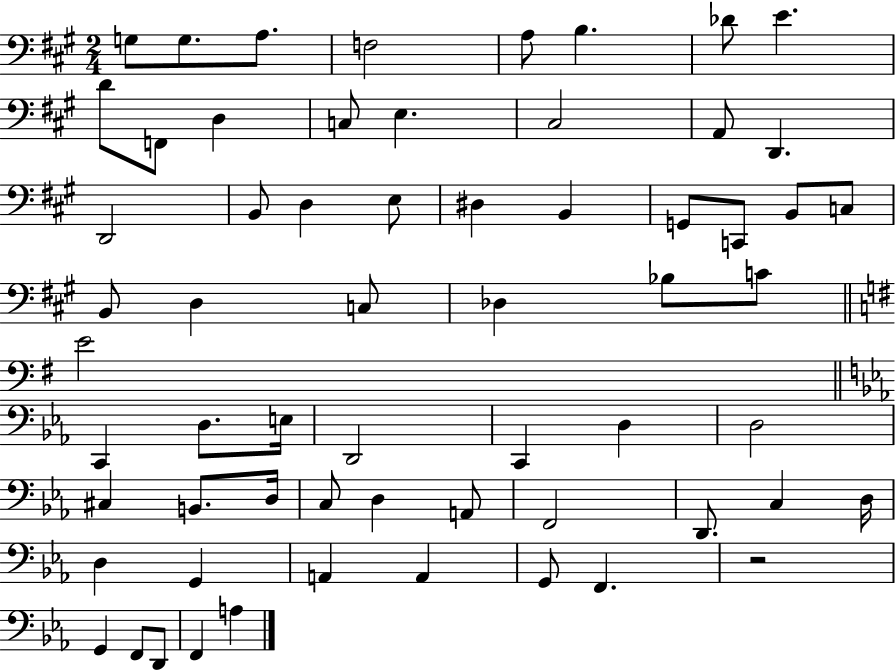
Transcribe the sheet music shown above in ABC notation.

X:1
T:
M:2/4
L:1/8
K:A clef=bass
=G, =G,3/2 A,3/2 | =F,4 | A, B,3 | _D E3 |
D =F,, D,2 | =C, E,3 | C,4 | A,, D,,3 |
D,,4 | B,, D,2 E, | ^D,2 B,,2 | =G,, =C,, B,, =C, |
B,, D,2 =C, | _D,2 _B, =C ||
K:G clef=bass
E4 ||
K:Eb clef=bass
C,,2 D,3/2 =E,/2 | D,,4 | C,,2 D,2 | D,4 |
^C,2 =B,,3/2 D,/2 | C, D,2 =A,, | F,,4 | D,,3/2 C,2 D,/2 |
D,2 G,,2 | =A,,2 =A,,2 | G,, F,,3 | z4 |
G,,2 F,, D,, | F,,2 =A,2 |]